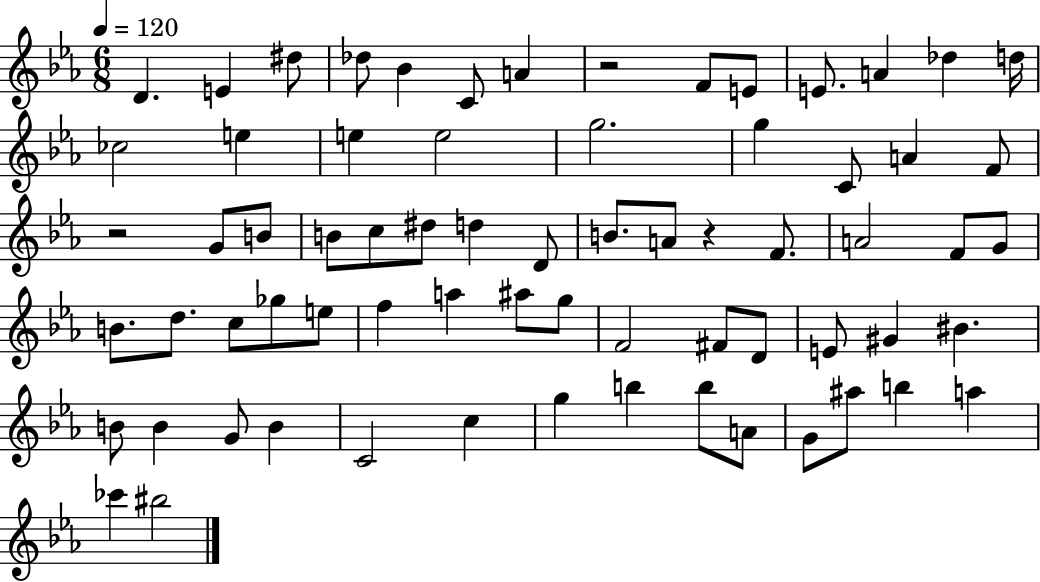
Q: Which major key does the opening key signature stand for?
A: Eb major